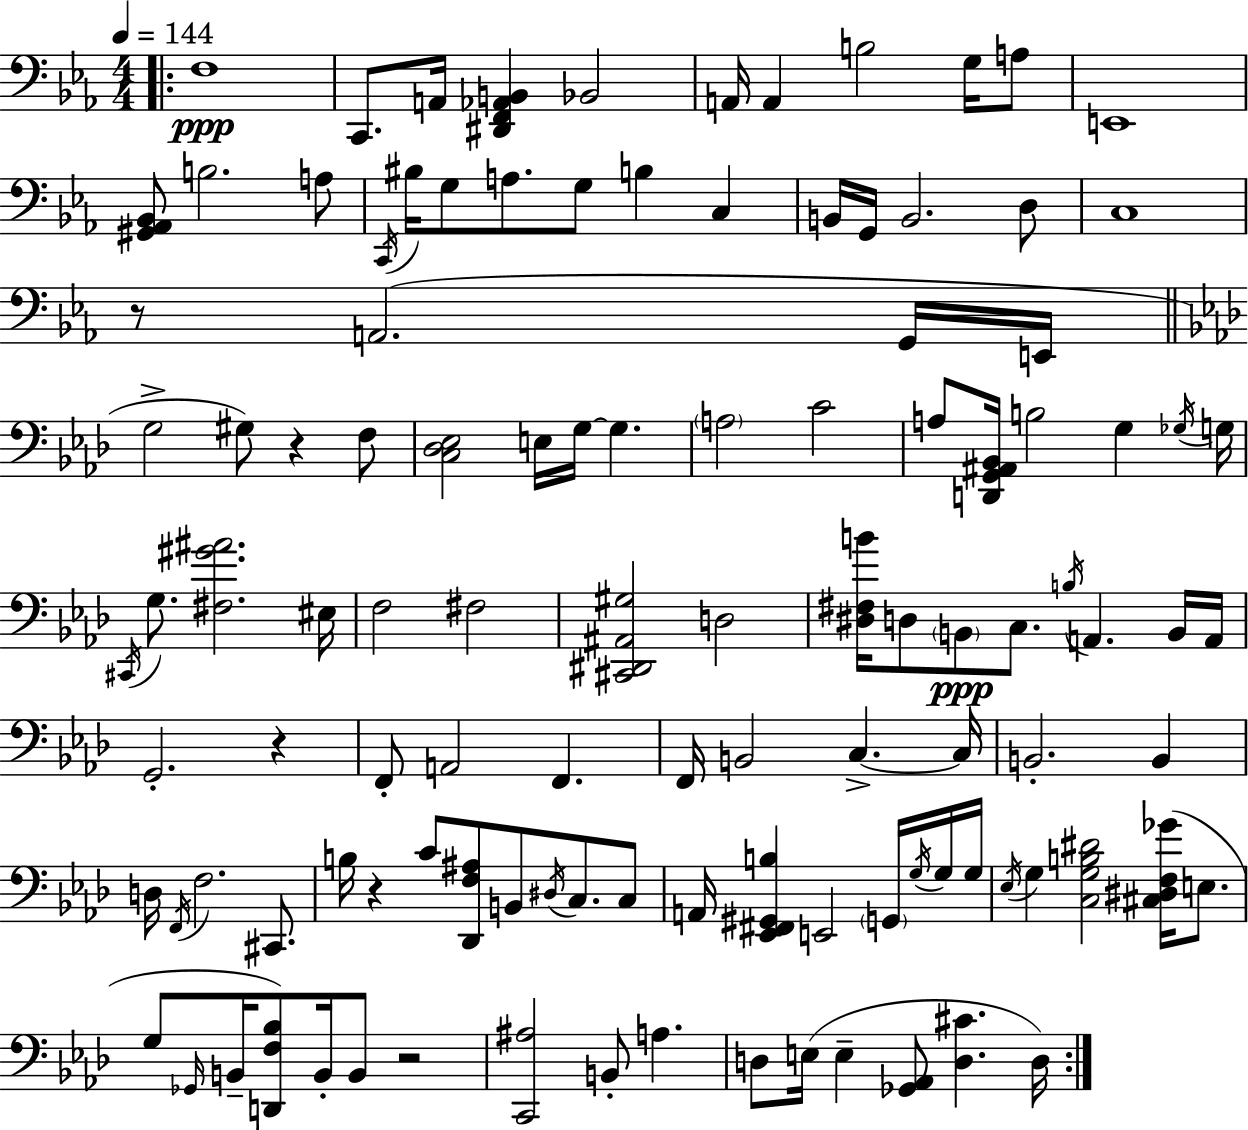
X:1
T:
M:4/4
L:1/8
Q:1/4=144
K:Cm clef=bass
|: !ppp!F,8 | C,,3/2 =A,,/2 [^D,,F,,_A,,=B,,]2 _B,,4 | =A,,/2 =A,,2 =B,4 G,/2 =A, | =E,,8 |
[^G,,A,,B,,] =B,6 =A, | {/C,,/2} ^B,/2 G, =A,3/2 G, =B,2 C,2 | =B,,/2 G,,/2 =B,,6 D, | C,8 |
z (=A,,6 G,,/2 =E,,/2 ||
K:Fm clef=bass
!accent!G,4 ^G,) z2 F, | [C,D,E,]4 =E,/2 G,/2- G,3 | =A,4 C4 | =A, [=D,,G,,^A,,B,,]/2 =B,4 G,2 {/_G,/2} =G,/2 |
{/^C,,/2} G,3/2 [^F,^G^A]6 ^E,/2 | F,4 ^F,4 | [^C,,^D,,^A,,^G,]4 =D,4 | [^D,^F,=B]/2 =D, !ppp!=B,, C,3/2 {/=B,/2} =A,,3 =B,,/2 =A,,/2 |
.G,,6 z2 | .F,, =A,,4 F,,3 | F,,/2 =B,,4 !accent!C,3- C,/2 | .=B,,6 =B,,2 |
=D,/2 {/F,,/2} F,6 ^C,,3/2 | =B,/2 z2 C [D,,F,^A,] =B,, {/^D,/2} C,3/2 C, | =A,,/2 [E,,^F,,^G,,=B,]2 =E,,4 =G,,/2 {/=G,/2} =G,/2 =G,/2 | {/E,/2} G,2 [C,G,=B,^D]4 ([^C,^D,F,_G]/2 =E,3/2 |
G, {_G,,/2} !tenuto!=B,,/2 [=D,,F,_B,]) .=B,,/2 =B,, z4 | [C,,^A,]4 .=B,, =A,3 | =D, (=E,/2 !tenuto!=E,2 [_G,,A,,] [=D,^C]3 =D,/2) :|